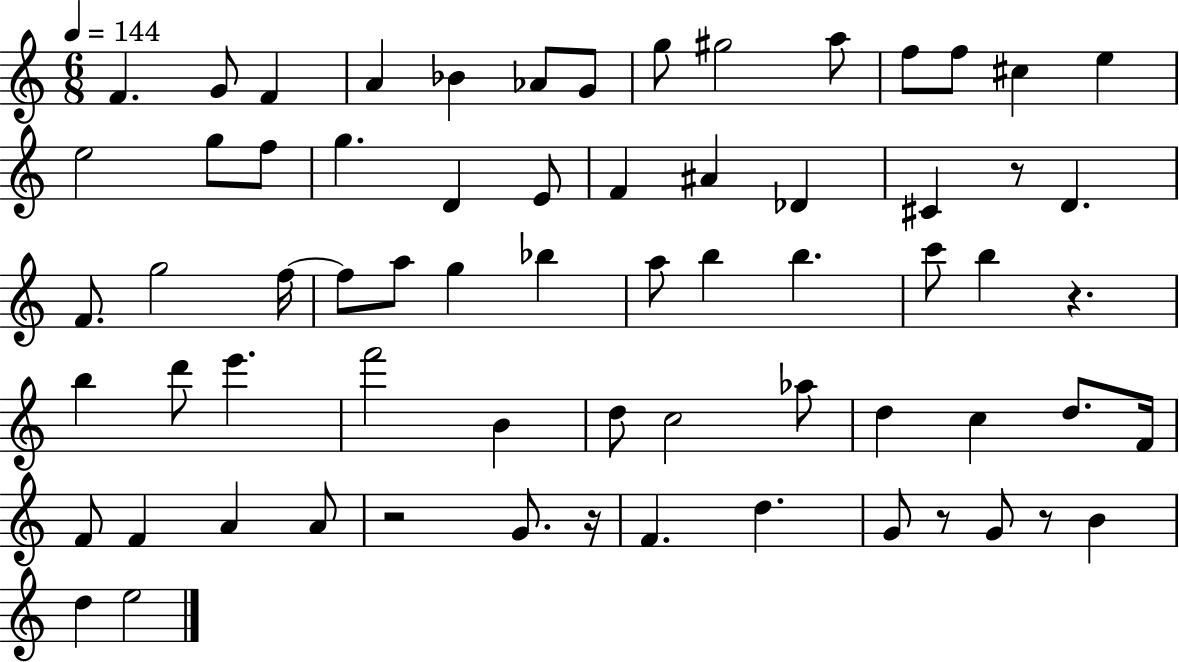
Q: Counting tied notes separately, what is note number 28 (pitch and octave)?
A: F5